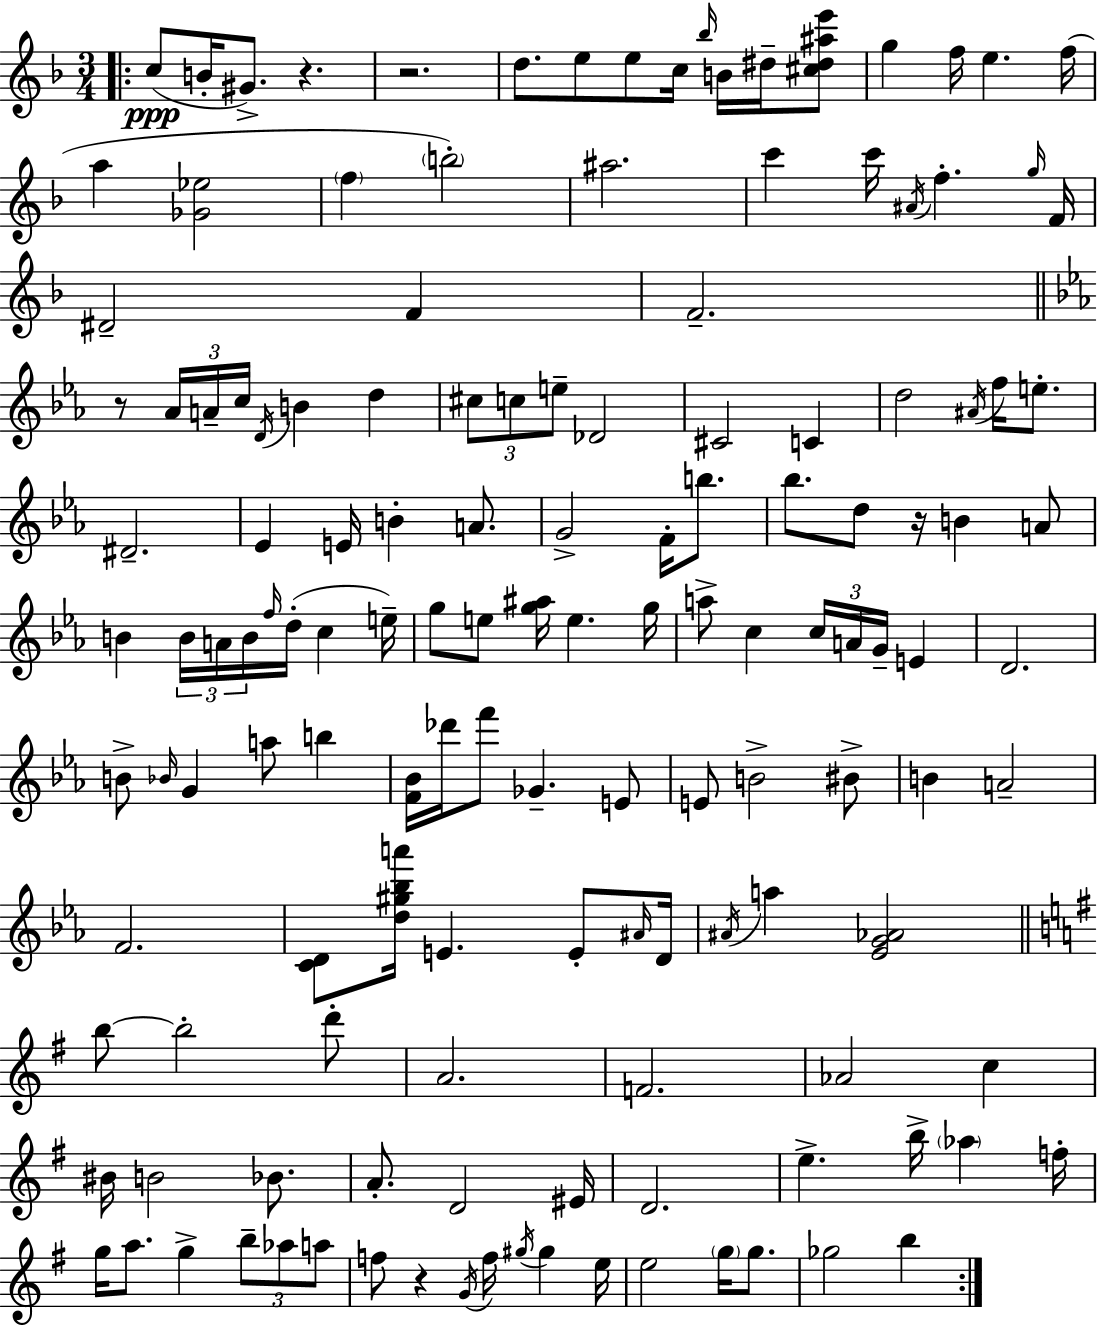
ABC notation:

X:1
T:
M:3/4
L:1/8
K:F
|: (!ppp!c .=B/2 !accent!^G3/2) z3 | z6 | d3/2 e e c/2 {b/2} =B/2 !tenuto!^d/2 [^c^d^ae'] | g2 f/2 e3 (f/2 |
a2 [_G_e]4 | f2 .=b4) | ^a6 | c'2 c'/2 {/^A/2} .f3 {g/2} F/2 |
!tenuto!^D4 F2 | !tenuto!F6 ||
K:Eb
z (3A/2 !tenuto!=A/2 c/2 {/D/2} =B2 d2 | (3^c =c !tenuto!=e _D4 | ^C4 =C2 | d4 {/^A/2} f/2 .=e3/2 |
!tenuto!^D6 | E2 =E/2 .=B2 =A3/2 | !accent!G4 .F/2 =b3/2 | b3/2 d z/2 =B2 =A |
=B2 (3=B/2 =A/2 =B/2 {f/2} (.d/2 c2 !tenuto!=e/2) | g =e [g^a]/2 =e3 g/2 | !accent!=a c2 (3c/2 =A/2 !tenuto!G/2 =E2 | D6 |
!accent!=B {_B/2} G2 =a =b2 | [FB]/2 _d'/2 f' !tenuto!_G3 =E | =E !accent!=B4 !accent!^B | =B2 !tenuto!=A4 |
F6 | [CD] [d^gb=a']/2 =E3 .=E {^A/2} D/2 | {/^A/2} =a2 [EG_A]4 ||
K:Em
b- .b4 .d' | A6 | =F6 | _A4 c2 |
^B/2 =B4 _B3/2 | .A3/2 D4 ^E/2 | D6 | !accent!e3 !accent!b/2 _a2 .=f/2 |
g/2 a3/2 !accent!g2 (3!tenuto!b _a =a | =f z2 {/G/2} =f/2 {/^g/2} ^g2 e/2 | e4 g/2 g3/2 | _g4 b2 :|